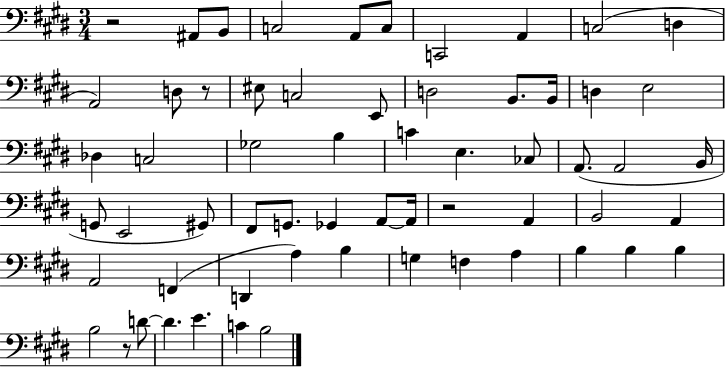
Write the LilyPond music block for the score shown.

{
  \clef bass
  \numericTimeSignature
  \time 3/4
  \key e \major
  r2 ais,8 b,8 | c2 a,8 c8 | c,2 a,4 | c2( d4 | \break a,2) d8 r8 | eis8 c2 e,8 | d2 b,8. b,16 | d4 e2 | \break des4 c2 | ges2 b4 | c'4 e4. ces8 | a,8.( a,2 b,16 | \break g,8 e,2 gis,8) | fis,8 g,8. ges,4 a,8~ a,16 | r2 a,4 | b,2 a,4 | \break a,2 f,4( | d,4 a4) b4 | g4 f4 a4 | b4 b4 b4 | \break b2 r8 d'8~ | d'4. e'4. | c'4 b2 | \bar "|."
}